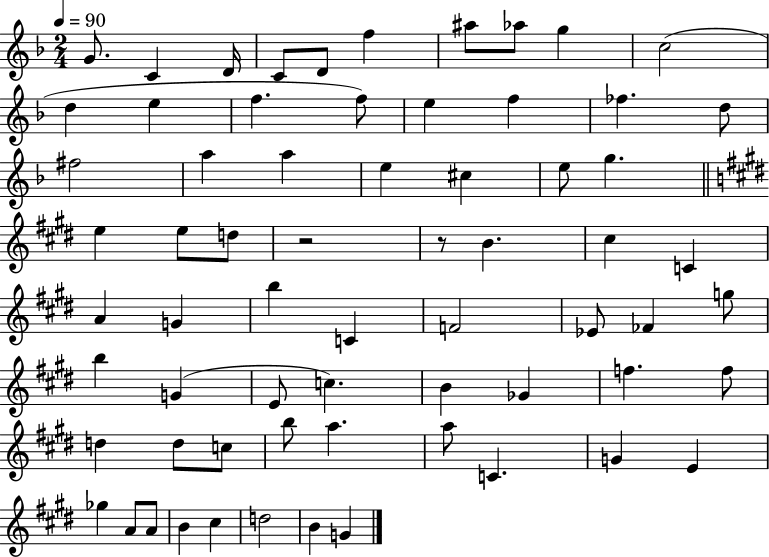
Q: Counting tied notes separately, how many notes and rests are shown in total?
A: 66